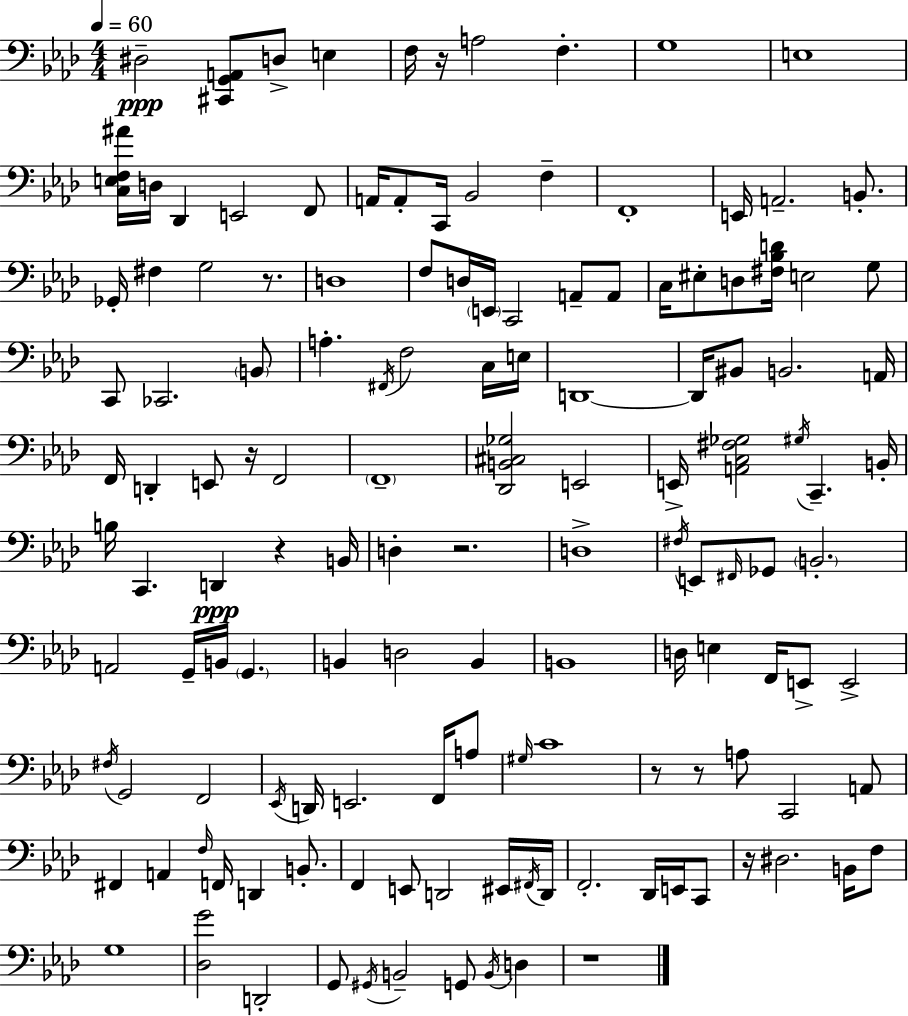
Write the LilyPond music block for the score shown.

{
  \clef bass
  \numericTimeSignature
  \time 4/4
  \key aes \major
  \tempo 4 = 60
  dis2--\ppp <cis, g, a,>8 d8-> e4 | f16 r16 a2 f4.-. | g1 | e1 | \break <c e f ais'>16 d16 des,4 e,2 f,8 | a,16 a,8-. c,16 bes,2 f4-- | f,1-. | e,16 a,2.-- b,8.-. | \break ges,16-. fis4 g2 r8. | d1 | f8 d16 \parenthesize e,16 c,2 a,8-- a,8 | c16 eis8-. d8 <fis bes d'>16 e2 g8 | \break c,8 ces,2. \parenthesize b,8 | a4.-. \acciaccatura { fis,16 } f2 c16 e16 | d,1~ | d,16 bis,8 b,2. a,16 | \break f,16 d,4-. e,8 r16 f,2 | \parenthesize f,1-- | <des, b, cis ges>2 e,2 | e,16-> <a, c fis ges>2 \acciaccatura { gis16 } c,4.-- b,16-. | \break b16 c,4. d,4\ppp r4 b,16 | d4-. r2. | d1-> | \acciaccatura { fis16 } e,8 \grace { fis,16 } ges,8 \parenthesize b,2.-. | \break a,2 g,16-- b,16 \parenthesize g,4. | b,4 d2 b,4 | b,1 | d16 e4 f,16 e,8-> e,2-> | \break \acciaccatura { fis16 } g,2 f,2 | \acciaccatura { ees,16 } d,16 e,2. f,16 a8 | \grace { gis16 } c'1 | r8 r8 a8 c,2 a,8 | \break fis,4 a,4 \grace { f16 } f,16 d,4 b,8.-. | f,4 e,8 d,2 eis,16 \acciaccatura { fis,16 } d,16 | f,2.-. des,16 e,16 c,8 | r16 dis2. b,16 f8 | \break g1 | <des g'>2 d,2-. | g,8 \acciaccatura { gis,16 } b,2-- g,8 \acciaccatura { b,16 } d4 | r1 | \break \bar "|."
}